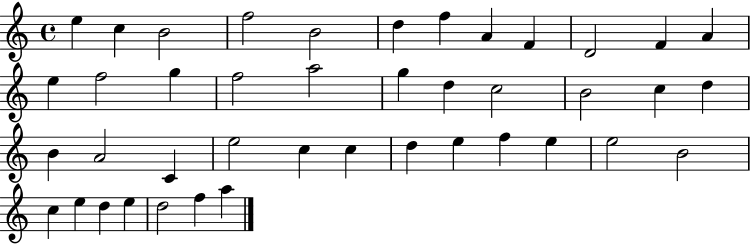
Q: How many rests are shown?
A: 0